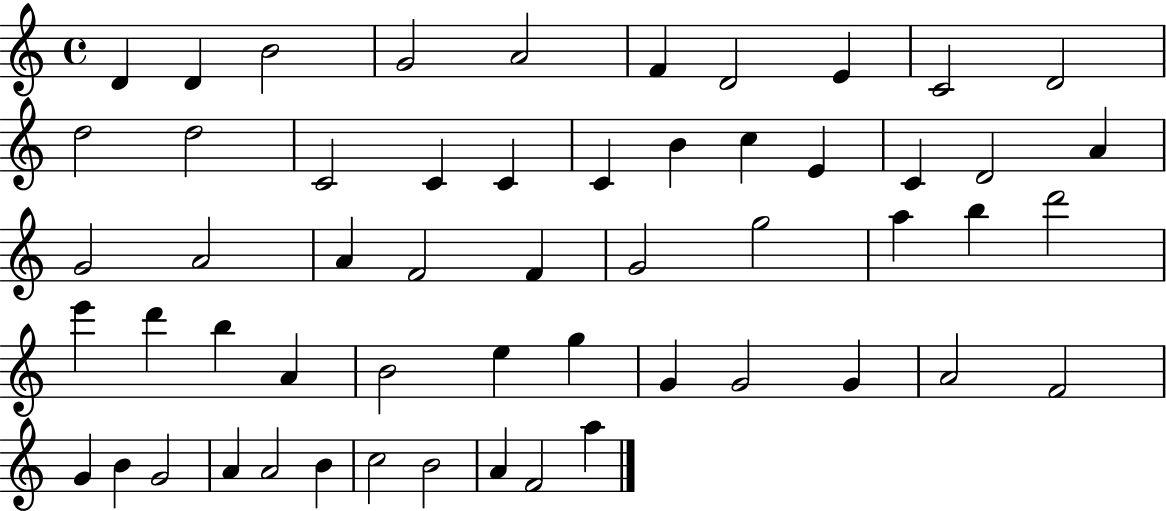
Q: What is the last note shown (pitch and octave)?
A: A5